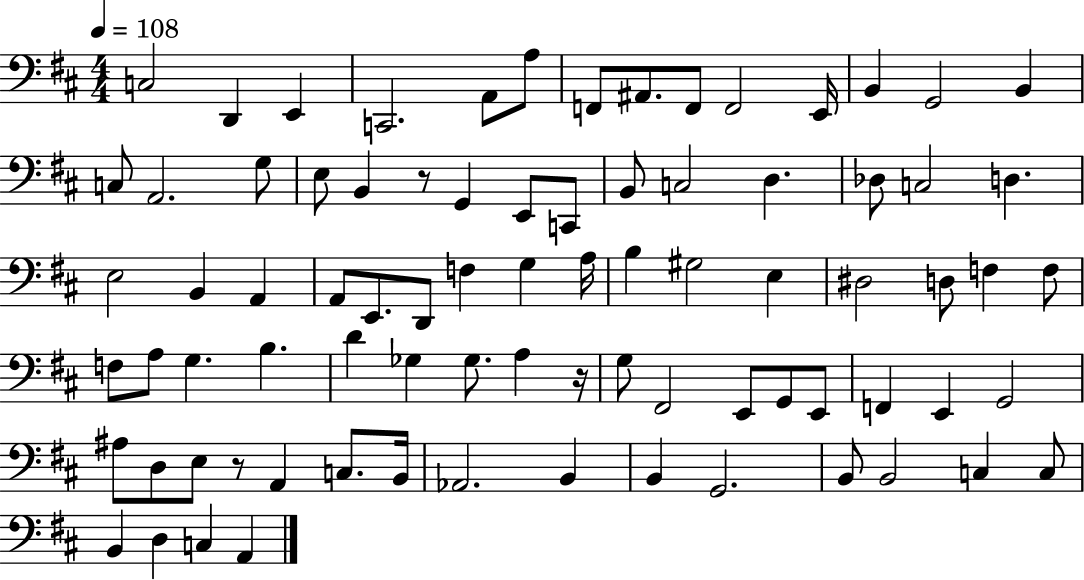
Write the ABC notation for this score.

X:1
T:
M:4/4
L:1/8
Q:1/4=108
K:D clef=bass
=C,4 D,,2 E,,2 | =C,,6 A,, A, | =F,, ^A,,3/2 =F,, =F,,4 E,,/2 | B,,2 G,,4 B,,2 |
=C, A,,6 G, | E, B,,2 z G,,2 E,, =C,, | B,, =C,4 D,3 | _D, =C,4 =D,3 |
E,4 B,,2 A,,2 | A,, E,,3/2 D,, =F,2 G,2 A,/2 | B,2 ^G,4 E,2 | ^D,4 =D, =F,2 =F, |
=F, A, G,3 B,3 | D2 _G,2 _G,3/2 A,2 z/2 | G, F,,4 E,, G,, E,, | =F,,2 E,,2 G,,4 |
^A, D, E, z =A,,2 =C,3/2 B,,/2 | _A,,6 B,,2 | B,,2 G,,6 | B,, B,,4 =C,2 =C, |
B,,2 D,2 =C,2 A,,2 |]